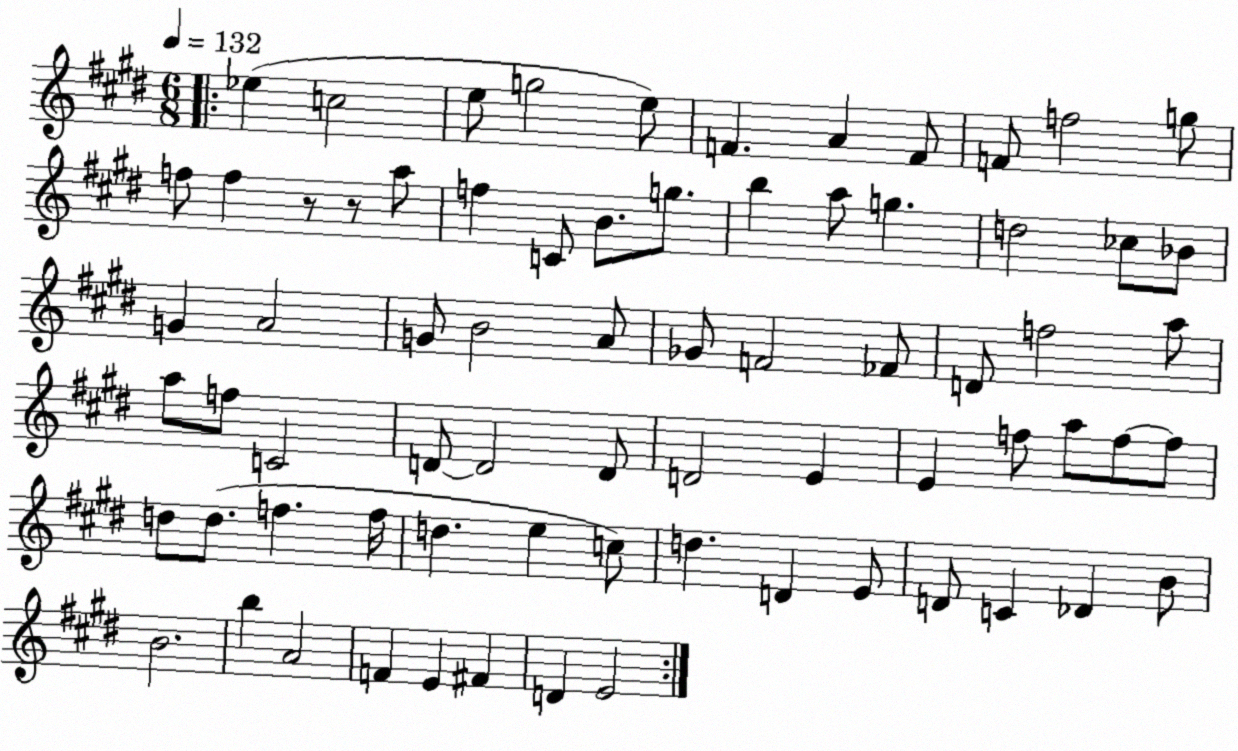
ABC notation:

X:1
T:
M:6/8
L:1/8
Q:1/4=132
K:E
|: (_e2 =c4 | e =g4 e) | =F3 A2 =F | =F =f4 =g |
=f =f2 z z a | =f2 =C B3/2 =g3/2 | b2 a =g3 | =d4 _c _B |
=G2 A4 | =G B4 A | _G =F4 _F | =D =f4 a |
a =f =C4 | =D- =D4 =D | =D4 E2 | E2 =f a =f- =f |
=d (=d3/2 =f3 =f/2 | =d3 e2 =c) | =d3 =D2 E | =D =C2 _D2 B |
B6 | b2 A4 | =F2 E2 ^F2 | =D2 E4 :|